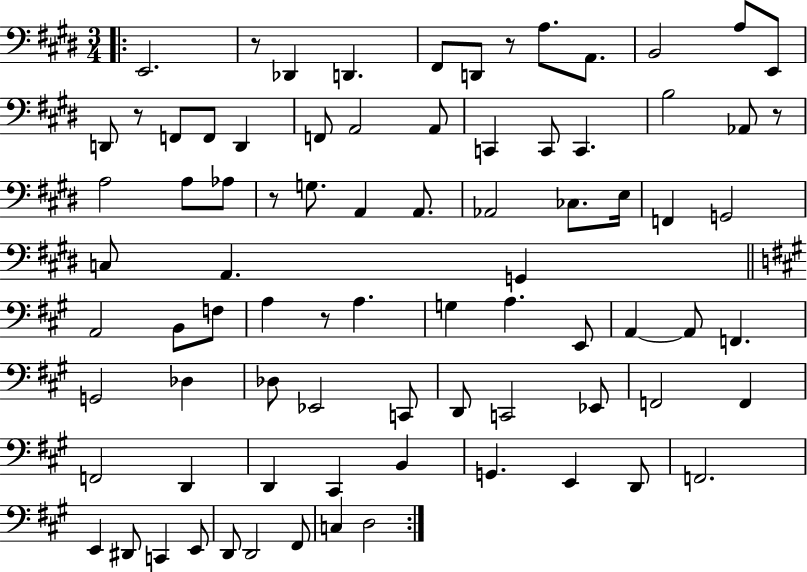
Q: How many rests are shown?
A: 6